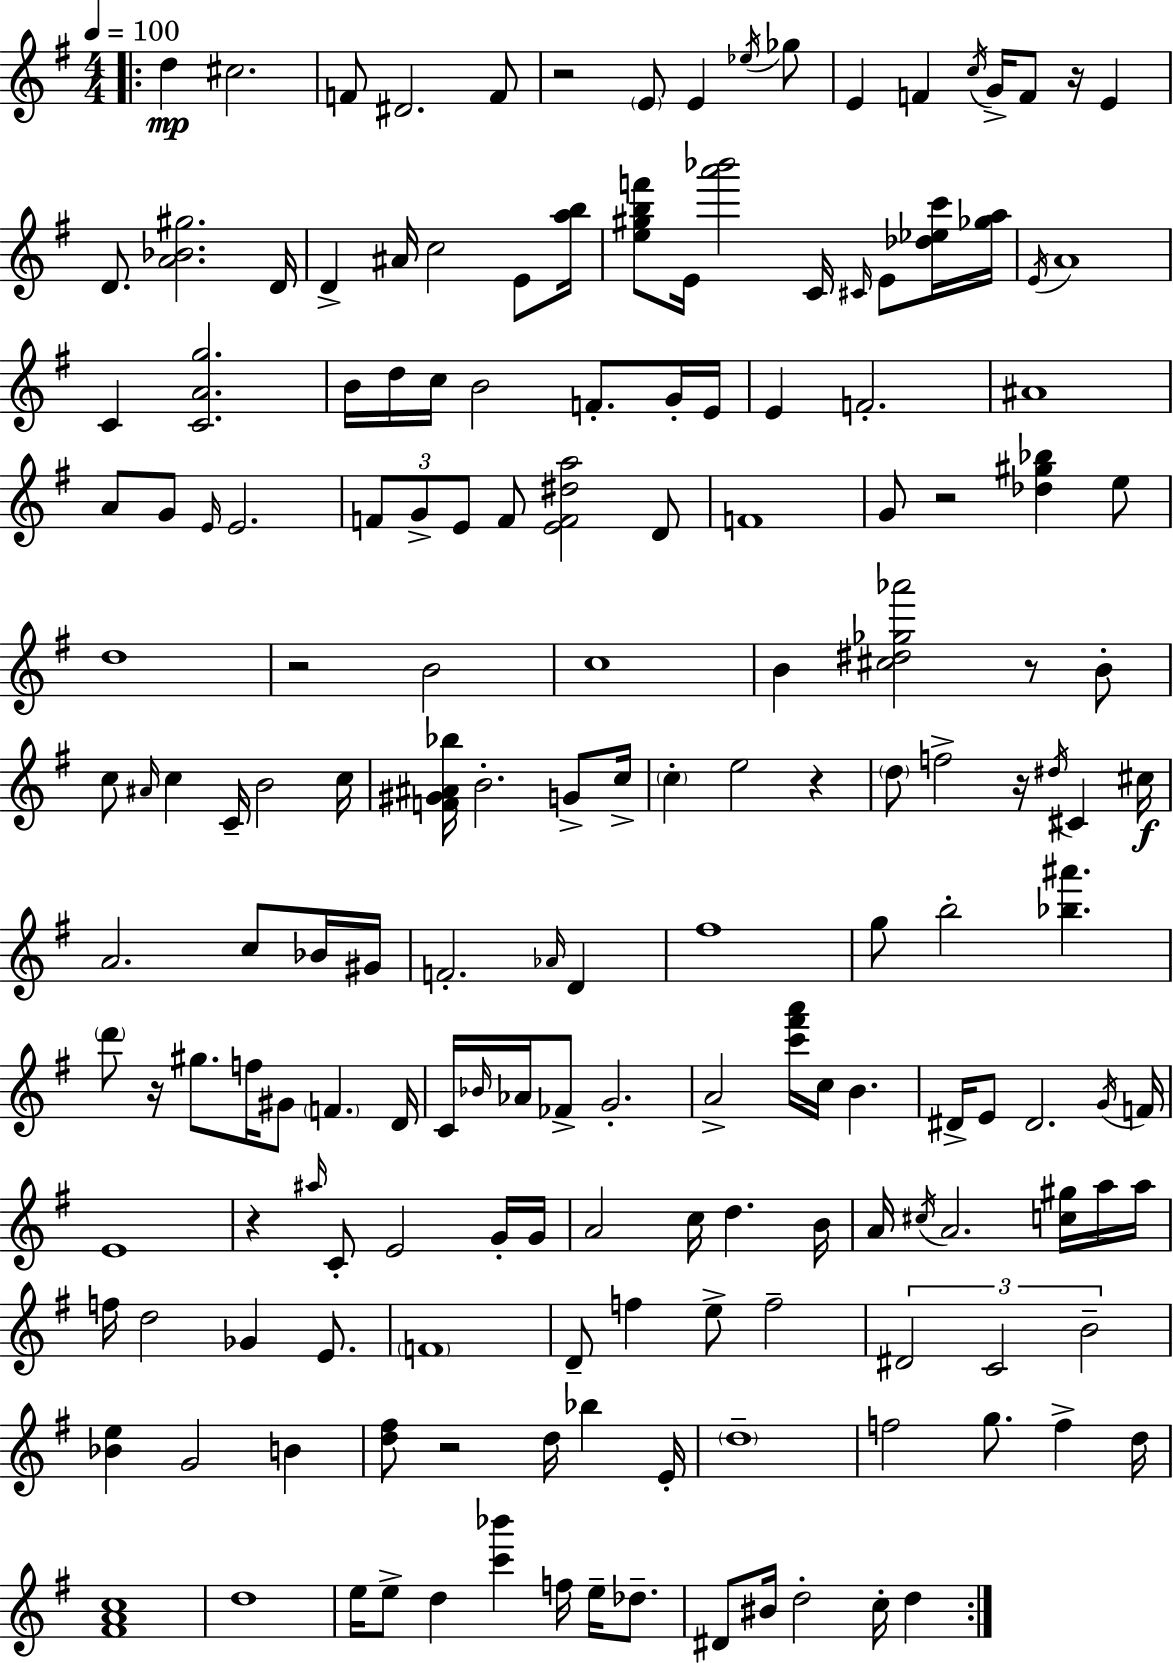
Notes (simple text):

D5/q C#5/h. F4/e D#4/h. F4/e R/h E4/e E4/q {Eb5/s} Gb5/e E4/q F4/q {C5/s} G4/s F4/e R/s E4/q D4/e. [A4,Bb4,G#5]/h. D4/s D4/q A#4/s C5/h E4/e [A5,B5]/s [E5,G#5,B5,F6]/e E4/s [A6,Bb6]/h C4/s {C#4/s} E4/e [Db5,Eb5,C6]/s [Gb5,A5]/s {E4/s} A4/w C4/q [C4,A4,G5]/h. B4/s D5/s C5/s B4/h F4/e. G4/s E4/s E4/q F4/h. A#4/w A4/e G4/e {E4/s} E4/h. 3(F4/e G4/e E4/e) F4/e [E4,F4,D#5,A5]/h D4/e F4/w G4/e R/h [Db5,G#5,Bb5]/q E5/e D5/w R/h B4/h C5/w B4/q [C#5,D#5,Gb5,Ab6]/h R/e B4/e C5/e {A#4/s} C5/q C4/s B4/h C5/s [F4,G#4,A#4,Bb5]/s B4/h. G4/e C5/s C5/q E5/h R/q D5/e F5/h R/s {D#5/s} C#4/q C#5/s A4/h. C5/e Bb4/s G#4/s F4/h. {Ab4/s} D4/q F#5/w G5/e B5/h [Bb5,A#6]/q. D6/e R/s G#5/e. F5/s G#4/e F4/q. D4/s C4/s {Bb4/s} Ab4/s Fb4/e G4/h. A4/h [C6,F#6,A6]/s C5/s B4/q. D#4/s E4/e D#4/h. {G4/s} F4/s E4/w R/q {A#5/s} C4/e E4/h G4/s G4/s A4/h C5/s D5/q. B4/s A4/s {C#5/s} A4/h. [C5,G#5]/s A5/s A5/s F5/s D5/h Gb4/q E4/e. F4/w D4/e F5/q E5/e F5/h 3(D#4/h C4/h B4/h) [Bb4,E5]/q G4/h B4/q [D5,F#5]/e R/h D5/s Bb5/q E4/s D5/w F5/h G5/e. F5/q D5/s [F#4,A4,C5]/w D5/w E5/s E5/e D5/q [C6,Bb6]/q F5/s E5/s Db5/e. D#4/e B#4/s D5/h C5/s D5/q